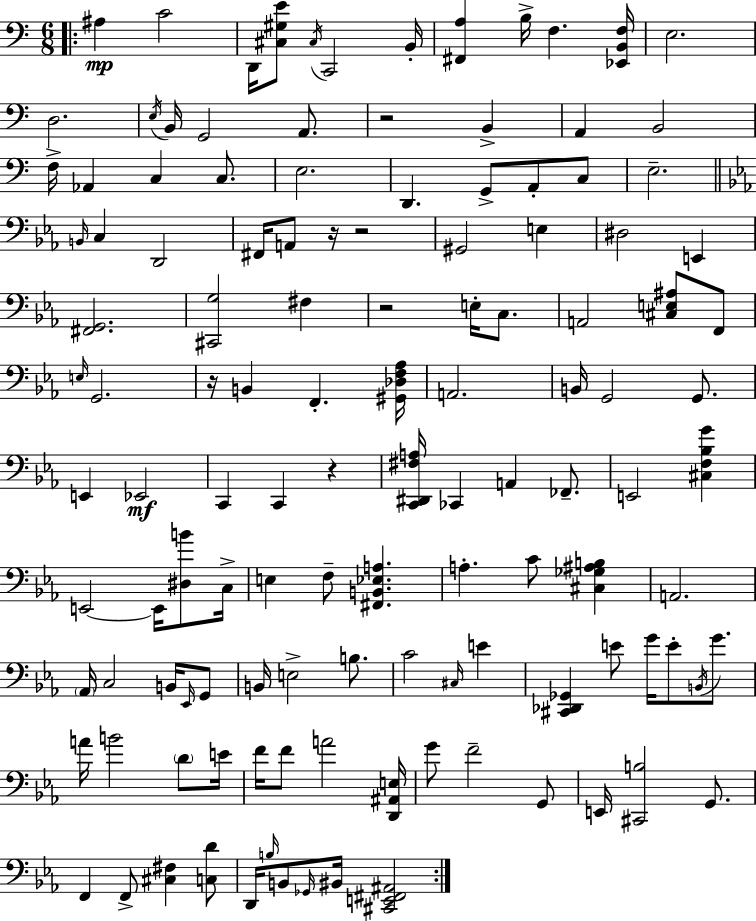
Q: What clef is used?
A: bass